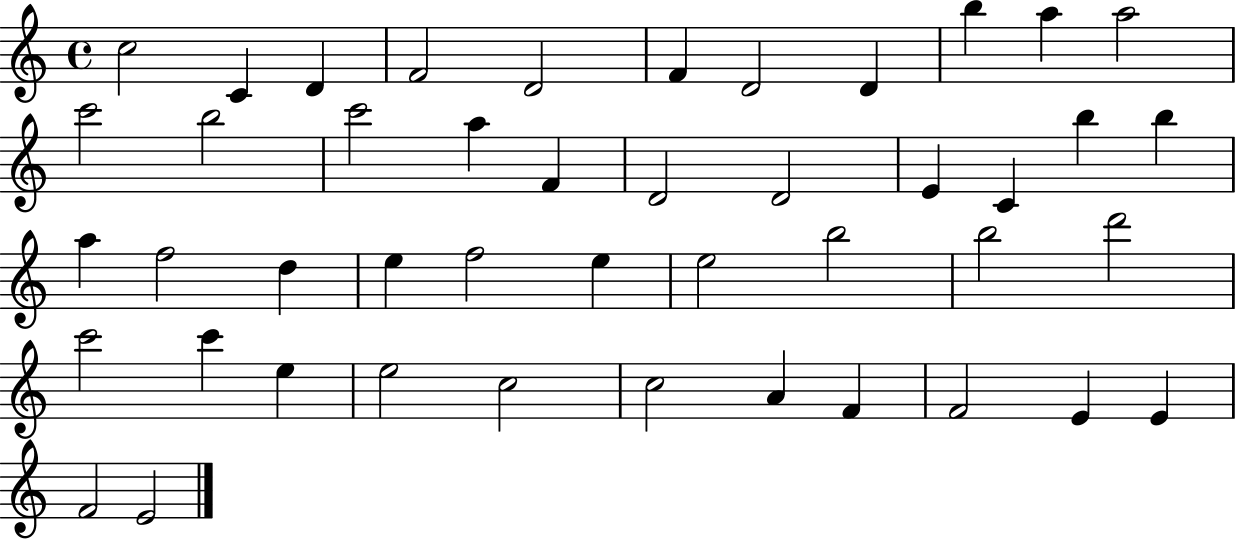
X:1
T:
M:C
L:1/8
K:C
c4 C2 D2 | F4 D4 | F2 D4 D2 | b2 a2 a4 |
c'4 b4 | c'4 a2 F2 | D4 D4 | E2 C2 b2 b2 |
a2 f4 d2 | e2 f4 e2 | e4 b4 | b4 d'4 |
c'4 c'2 e2 | e4 c4 | c4 A2 F2 | F4 E2 E2 |
F4 E4 |]